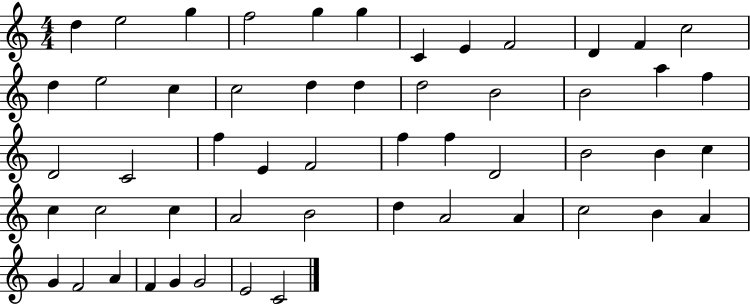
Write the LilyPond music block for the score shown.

{
  \clef treble
  \numericTimeSignature
  \time 4/4
  \key c \major
  d''4 e''2 g''4 | f''2 g''4 g''4 | c'4 e'4 f'2 | d'4 f'4 c''2 | \break d''4 e''2 c''4 | c''2 d''4 d''4 | d''2 b'2 | b'2 a''4 f''4 | \break d'2 c'2 | f''4 e'4 f'2 | f''4 f''4 d'2 | b'2 b'4 c''4 | \break c''4 c''2 c''4 | a'2 b'2 | d''4 a'2 a'4 | c''2 b'4 a'4 | \break g'4 f'2 a'4 | f'4 g'4 g'2 | e'2 c'2 | \bar "|."
}